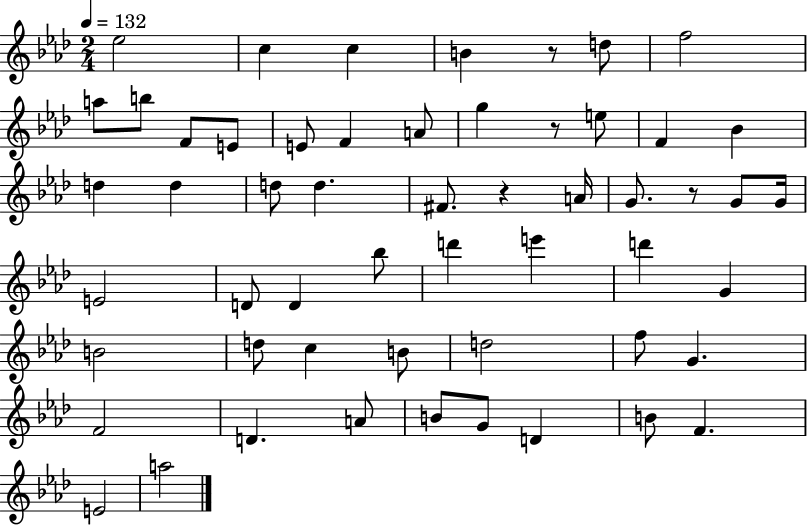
Eb5/h C5/q C5/q B4/q R/e D5/e F5/h A5/e B5/e F4/e E4/e E4/e F4/q A4/e G5/q R/e E5/e F4/q Bb4/q D5/q D5/q D5/e D5/q. F#4/e. R/q A4/s G4/e. R/e G4/e G4/s E4/h D4/e D4/q Bb5/e D6/q E6/q D6/q G4/q B4/h D5/e C5/q B4/e D5/h F5/e G4/q. F4/h D4/q. A4/e B4/e G4/e D4/q B4/e F4/q. E4/h A5/h